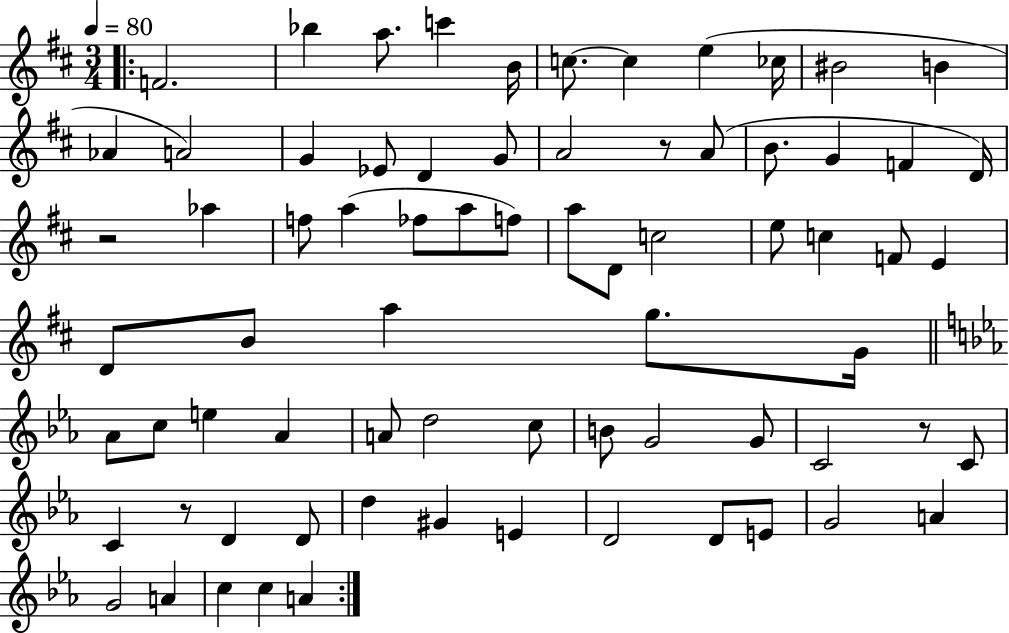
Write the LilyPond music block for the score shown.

{
  \clef treble
  \numericTimeSignature
  \time 3/4
  \key d \major
  \tempo 4 = 80
  \repeat volta 2 { \bar ".|:" f'2. | bes''4 a''8. c'''4 b'16 | c''8.~ c''4 e''4( ces''16 | bis'2 b'4 | \break aes'4 a'2) | g'4 ees'8 d'4 g'8 | a'2 r8 a'8( | b'8. g'4 f'4 d'16) | \break r2 aes''4 | f''8 a''4( fes''8 a''8 f''8) | a''8 d'8 c''2 | e''8 c''4 f'8 e'4 | \break d'8 b'8 a''4 g''8. g'16 | \bar "||" \break \key ees \major aes'8 c''8 e''4 aes'4 | a'8 d''2 c''8 | b'8 g'2 g'8 | c'2 r8 c'8 | \break c'4 r8 d'4 d'8 | d''4 gis'4 e'4 | d'2 d'8 e'8 | g'2 a'4 | \break g'2 a'4 | c''4 c''4 a'4 | }
}